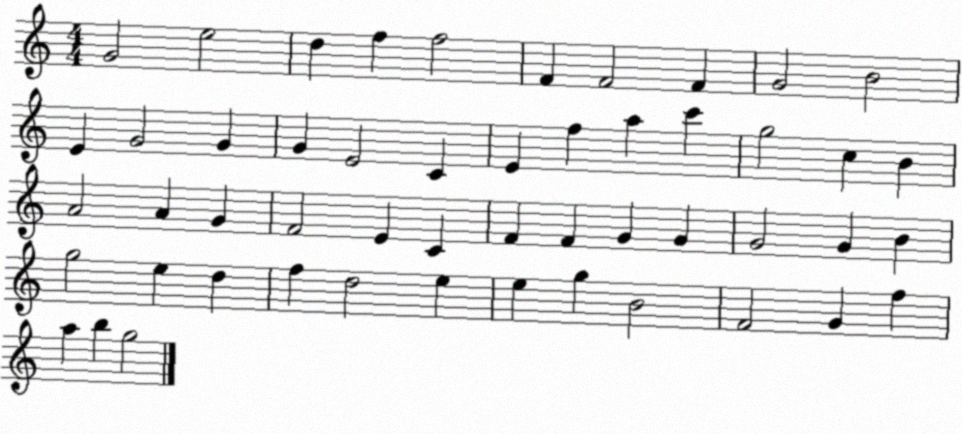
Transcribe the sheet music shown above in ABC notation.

X:1
T:
M:4/4
L:1/8
K:C
G4 e4 | d2 f2 f4 | F2 F4 F2 | G4 B4 |
E2 G4 G2 | G2 E4 C2 | E2 f2 a2 c'2 | g4 c2 B2 |
A4 A2 G2 | F4 E2 C2 | F2 F2 G2 G2 | G4 G2 B2 |
g4 e2 d2 | f2 d4 e2 | e2 g2 B4 | F4 G2 f2 |
a2 b2 g4 |]